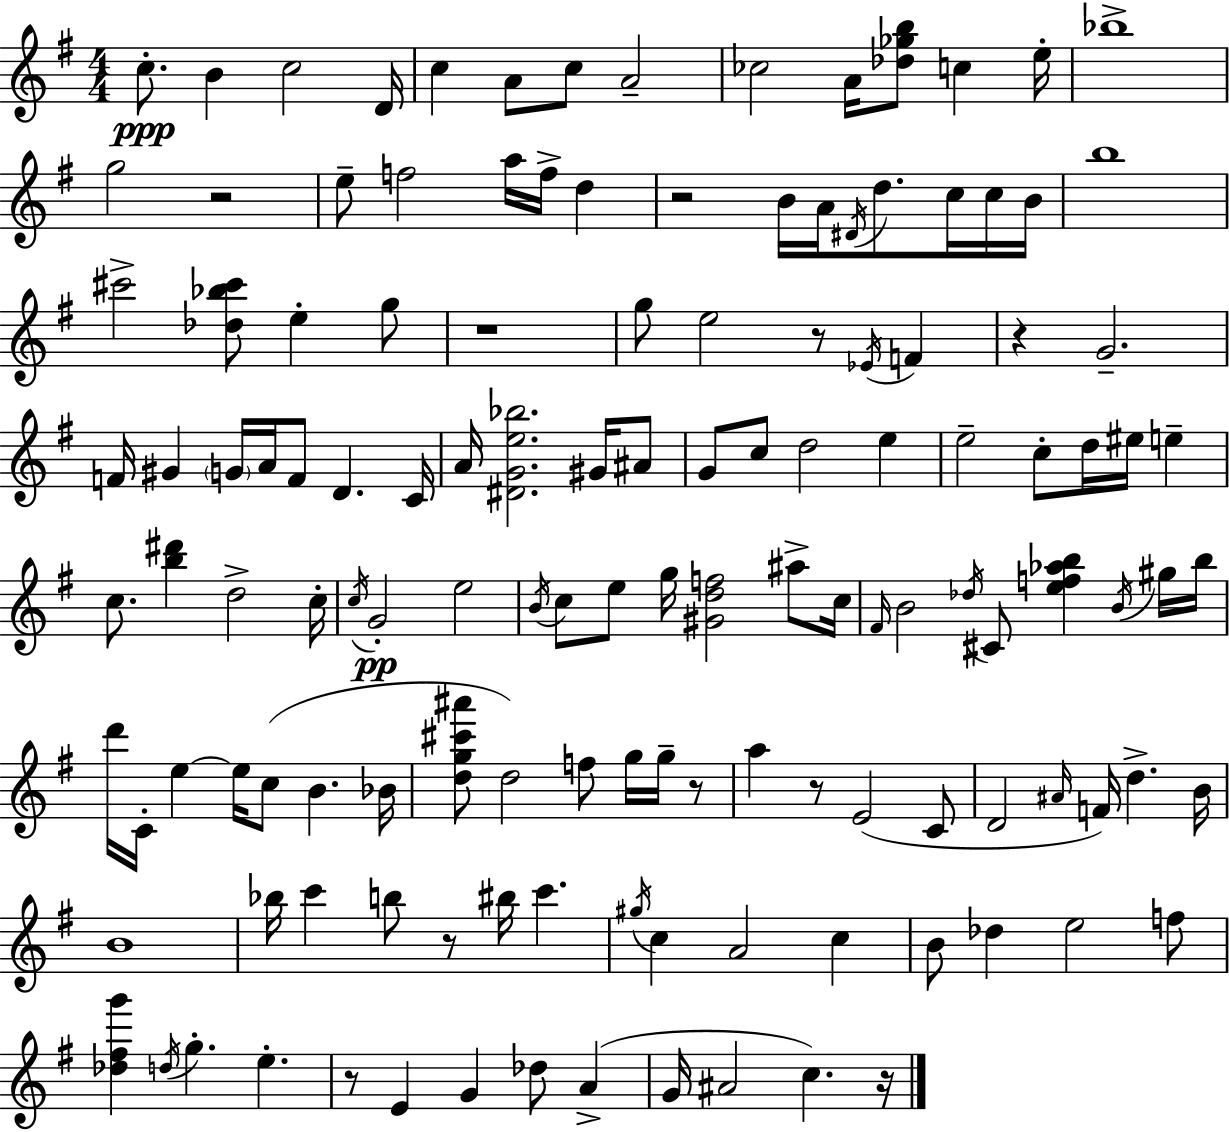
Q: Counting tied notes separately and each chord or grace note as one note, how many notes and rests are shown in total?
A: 134